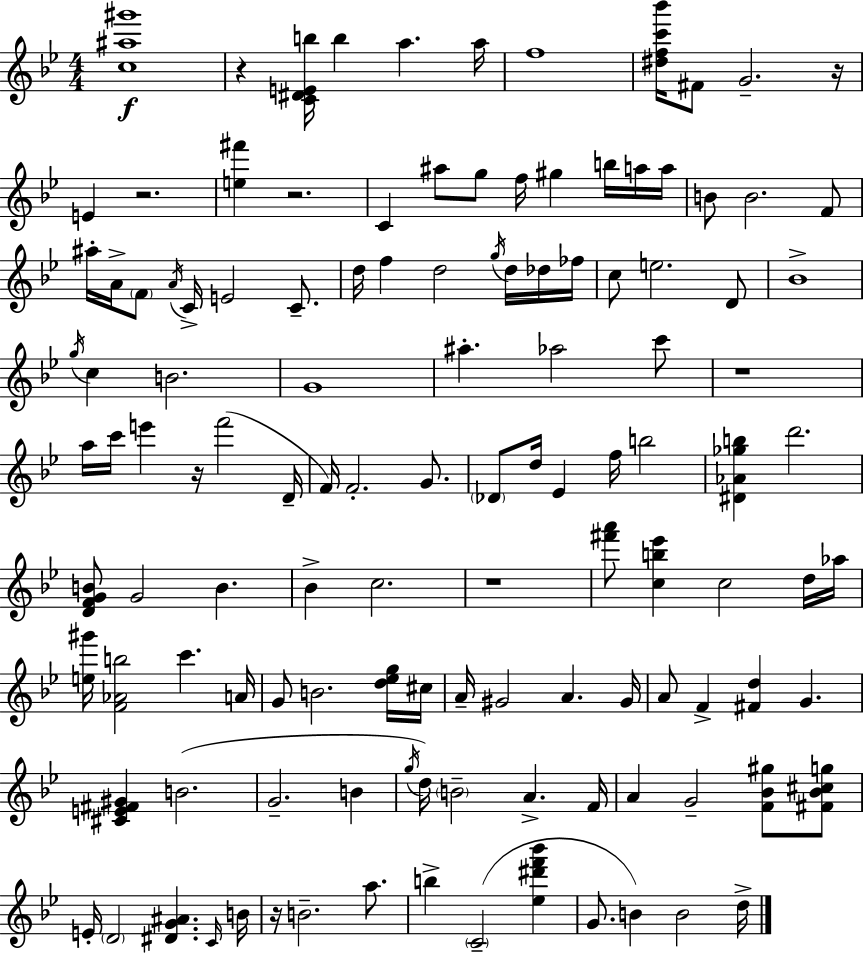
{
  \clef treble
  \numericTimeSignature
  \time 4/4
  \key g \minor
  <c'' ais'' gis'''>1\f | r4 <c' dis' e' b''>16 b''4 a''4. a''16 | f''1 | <dis'' f'' c''' bes'''>16 fis'8 g'2.-- r16 | \break e'4 r2. | <e'' fis'''>4 r2. | c'4 ais''8 g''8 f''16 gis''4 b''16 a''16 a''16 | b'8 b'2. f'8 | \break ais''16-. a'16-> \parenthesize f'8 \acciaccatura { a'16 } c'16-> e'2 c'8.-- | d''16 f''4 d''2 \acciaccatura { g''16 } d''16 des''16 fes''16 | c''8 e''2. d'8 | bes'1-> | \break \acciaccatura { g''16 } c''4 b'2. | g'1 | ais''4.-. aes''2 c'''8 | r1 | \break a''16 c'''16 e'''4 r16 f'''2( d'16-- | f'16) f'2.-. g'8. | \parenthesize des'8 d''16 ees'4 f''16 b''2 | <dis' aes' ges'' b''>4 d'''2. | \break <d' f' g' b'>8 g'2 b'4. | bes'4-> c''2. | r1 | <fis''' a'''>8 <c'' b'' ees'''>4 c''2 d''16 aes''16 | \break <e'' gis'''>16 <f' aes' b''>2 c'''4. a'16 | g'8 b'2. <d'' ees'' g''>16 cis''16 | a'16-- gis'2 a'4. gis'16 | a'8 f'4-> <fis' d''>4 g'4. | \break <cis' e' fis' gis'>4 b'2.( | g'2.-- b'4 | \acciaccatura { g''16 }) d''16 \parenthesize b'2-- a'4.-> f'16 | a'4 g'2-- <f' bes' gis''>8 <fis' bes' cis'' g''>8 | \break e'16-. \parenthesize d'2 <dis' g' ais'>4. \grace { c'16 } b'16 | r16 b'2.-- a''8. | b''4-> \parenthesize c'2--( <ees'' dis''' f''' bes'''>4 | g'8. b'4) b'2 d''16-> | \break \bar "|."
}